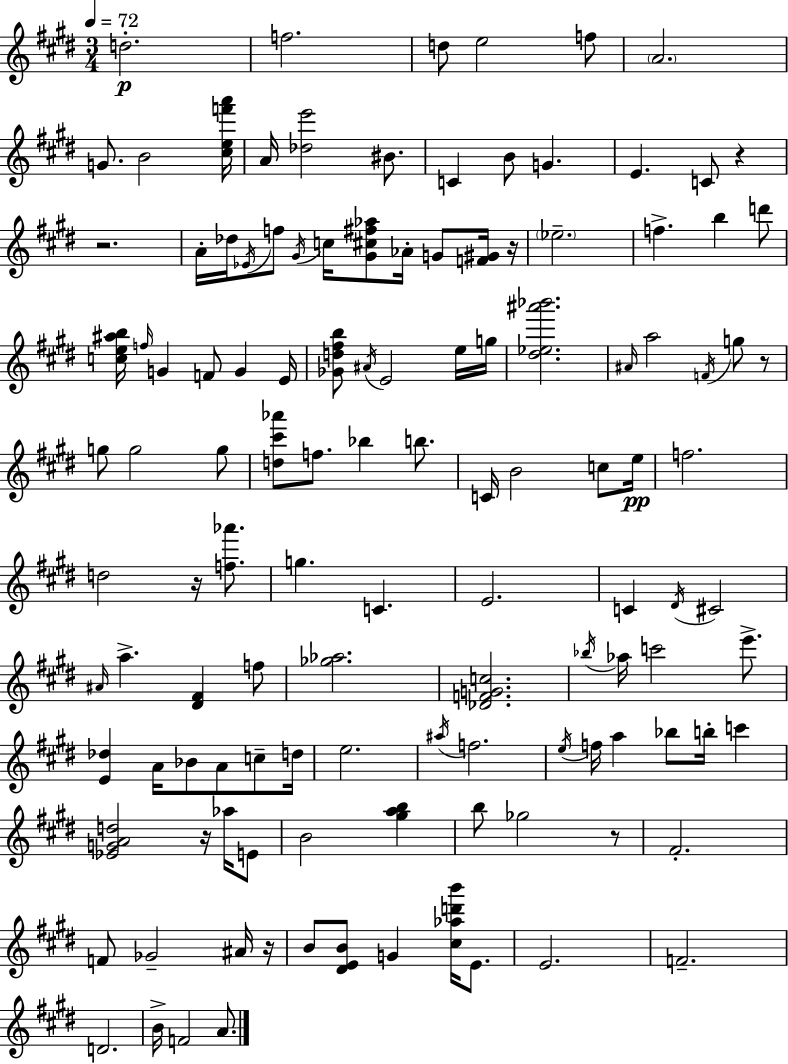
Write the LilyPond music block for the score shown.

{
  \clef treble
  \numericTimeSignature
  \time 3/4
  \key e \major
  \tempo 4 = 72
  d''2.-.\p | f''2. | d''8 e''2 f''8 | \parenthesize a'2. | \break g'8. b'2 <cis'' e'' f''' a'''>16 | a'16 <des'' e'''>2 bis'8. | c'4 b'8 g'4. | e'4. c'8 r4 | \break r2. | a'16-. des''16 \acciaccatura { ees'16 } f''8 \acciaccatura { gis'16 } c''16 <gis' cis'' fis'' aes''>8 aes'16-. g'8 <f' gis'>16 r16 | \parenthesize ees''2.-- | f''4.-> b''4 d'''8 | \break <c'' e'' ais'' b''>16 \grace { f''16 } g'4 f'8 g'4 e'16 | <ges' d'' fis'' b''>8 \acciaccatura { ais'16 } e'2 e''16 g''16 | <dis'' ees'' ais''' bes'''>2. | \grace { ais'16 } a''2 \acciaccatura { f'16 } g''8 r8 | \break g''8 g''2 g''8 | <d'' cis''' aes'''>8 f''8. bes''4 b''8. | c'16 b'2 c''8 e''16\pp | f''2. | \break d''2 r16 <f'' aes'''>8. | g''4. c'4. | e'2. | c'4 \acciaccatura { dis'16 } cis'2 | \break \grace { ais'16 } a''4.-> <dis' fis'>4 f''8 | <ges'' aes''>2. | <des' f' g' c''>2. | \acciaccatura { bes''16 } aes''16 c'''2 e'''8.-> | \break <e' des''>4 a'16 bes'8 a'8 c''8-- d''16 | e''2. | \acciaccatura { ais''16 } f''2. | \acciaccatura { e''16 } f''16 a''4 bes''8 b''16-. c'''4 | \break <ees' g' a' d''>2 r16 aes''16 e'8 | b'2 <gis'' a'' b''>4 | b''8 ges''2 r8 | fis'2.-. | \break f'8 ges'2-- ais'16 r16 | b'8 <dis' e' b'>8 g'4 <cis'' aes'' d''' b'''>16 e'8. | e'2. | f'2.-- | \break d'2. | b'16-> f'2 a'8. | \bar "|."
}